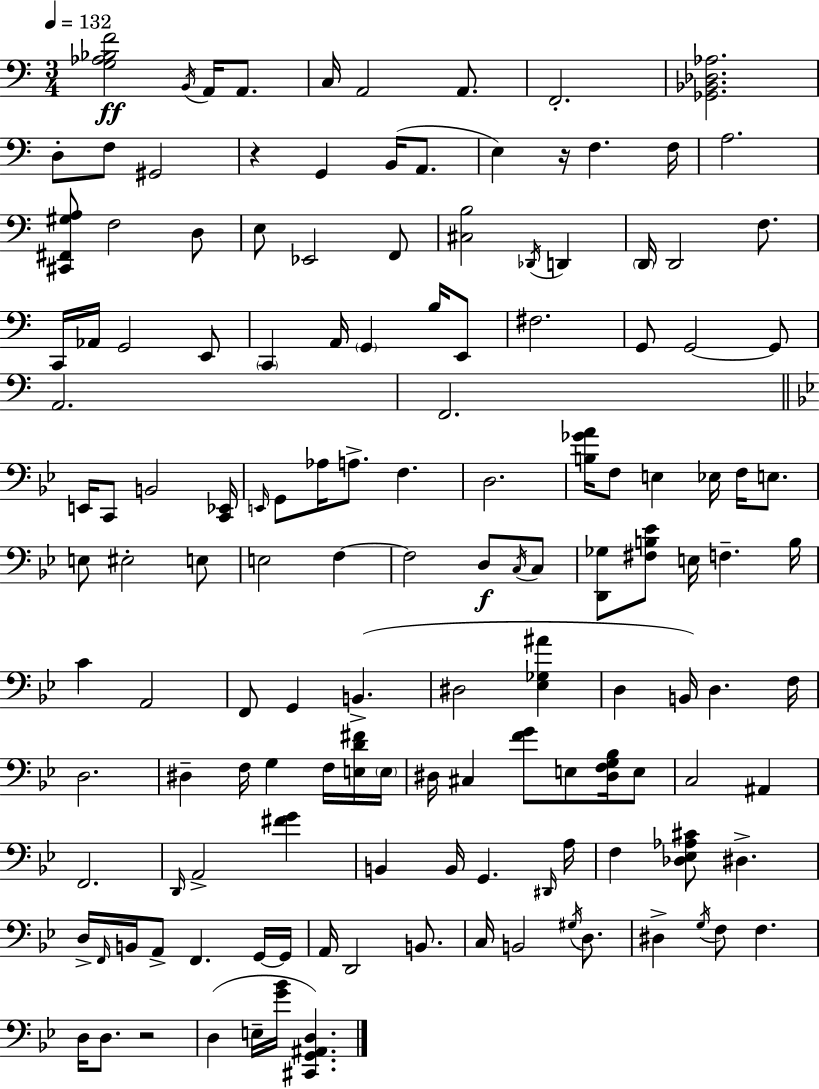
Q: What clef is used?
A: bass